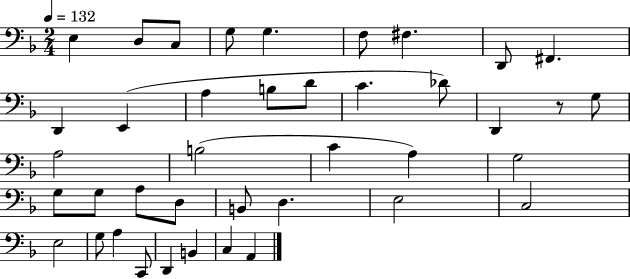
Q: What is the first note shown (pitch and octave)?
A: E3